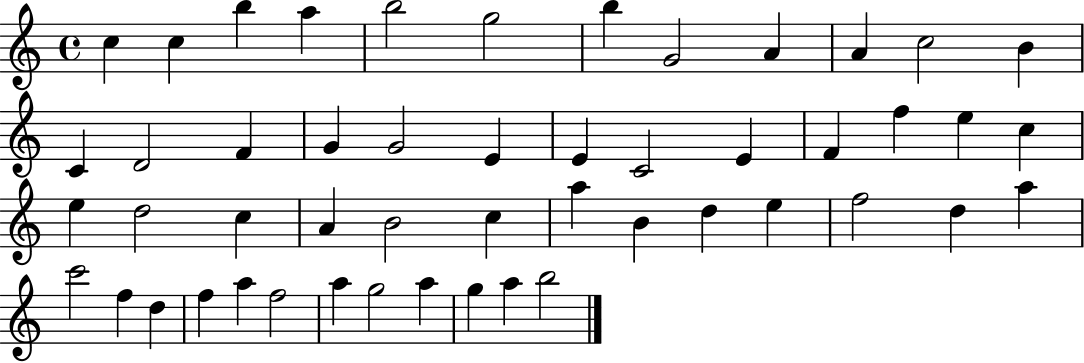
C5/q C5/q B5/q A5/q B5/h G5/h B5/q G4/h A4/q A4/q C5/h B4/q C4/q D4/h F4/q G4/q G4/h E4/q E4/q C4/h E4/q F4/q F5/q E5/q C5/q E5/q D5/h C5/q A4/q B4/h C5/q A5/q B4/q D5/q E5/q F5/h D5/q A5/q C6/h F5/q D5/q F5/q A5/q F5/h A5/q G5/h A5/q G5/q A5/q B5/h